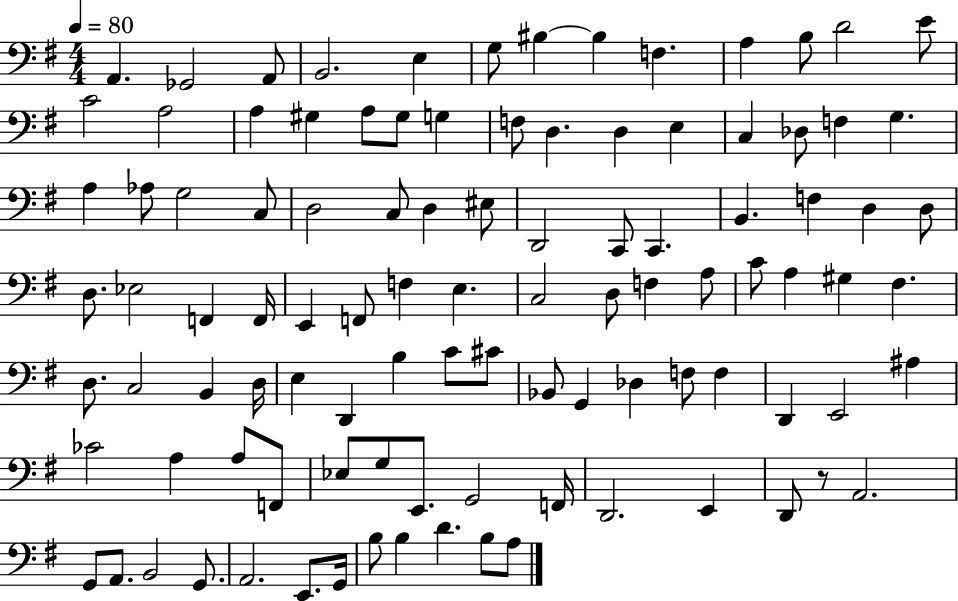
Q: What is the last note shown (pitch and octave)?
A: A3